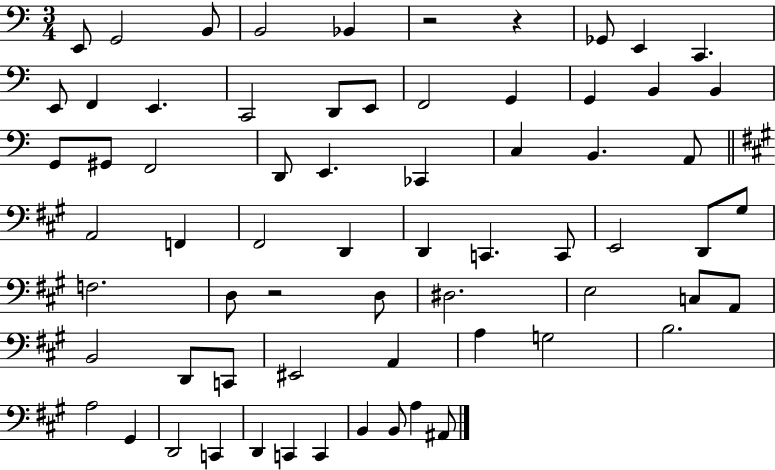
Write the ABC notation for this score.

X:1
T:
M:3/4
L:1/8
K:C clef=bass
E,, G,,4 B,, | B,,4 _B,,2 | z4 z2 | _G,, E,,2 C,,3 |
E,, F,,2 E,,3 | C,,4 D,, E,, | F,,4 G,,2 | G,,2 B,,2 B,,2 |
G,, ^G,, F,,4 | D,, E,,3 _C,,2 | C,2 B,,3 A,, ||
K:A clef=bass
A,,4 =F,,2 | F,,4 D,,2 | D,,2 =C,,3 =C,, | E,,4 D,, G, |
=F,6 | D, z4 D, | ^D,6 | E,4 =C, A,, |
B,,4 D,, =C,, | ^E,,4 A,,2 | A,2 =G,4 | B,6 |
A,4 G,,2 | D,,4 =C,,2 | D,,2 =C,,2 =C,,2 | B,,2 B,, A,2 ^A,, |]